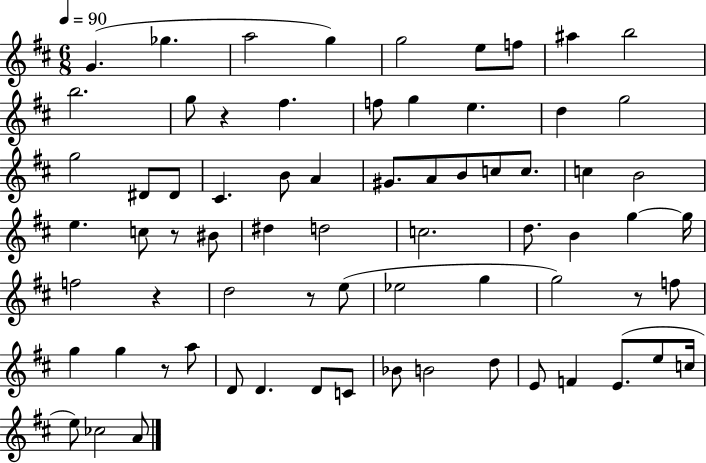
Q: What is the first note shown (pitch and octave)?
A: G4